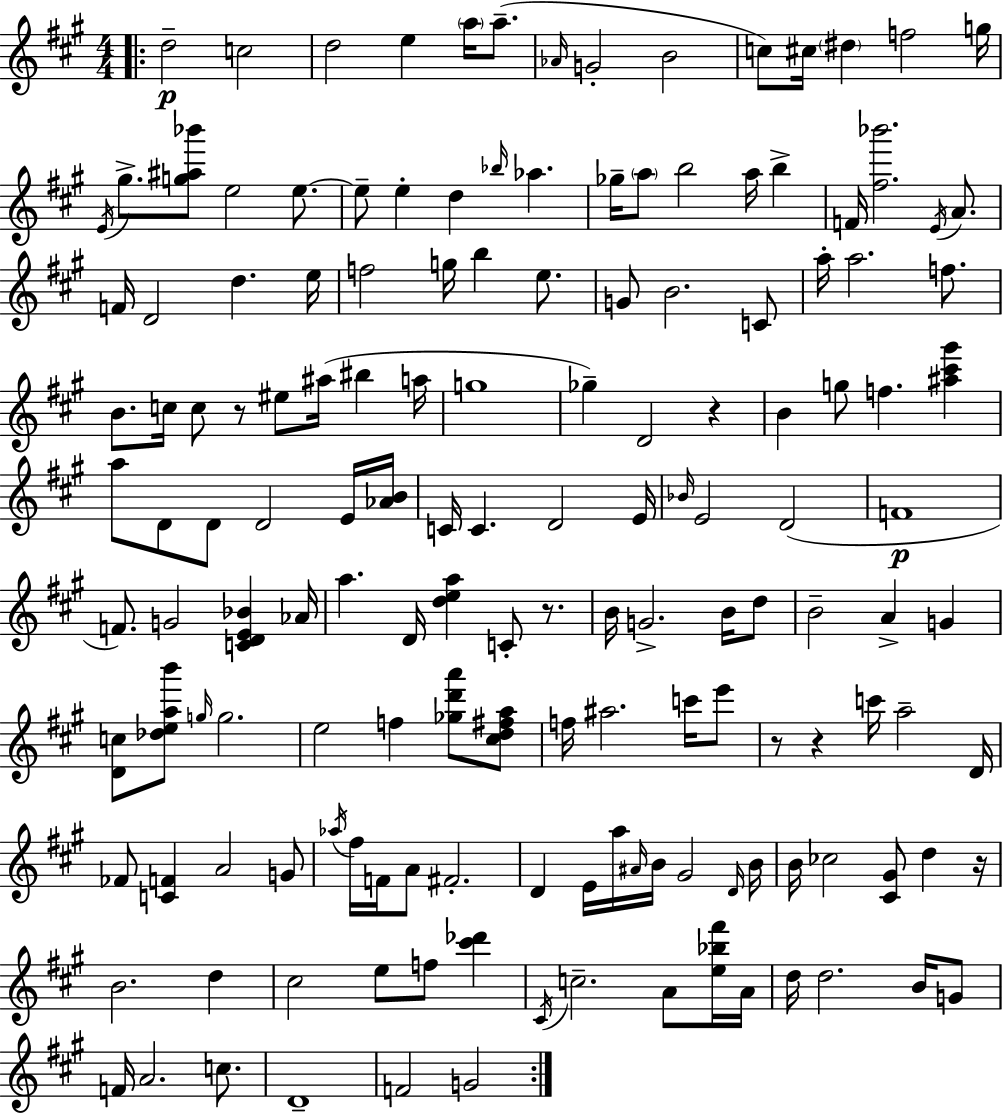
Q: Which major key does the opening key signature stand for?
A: A major